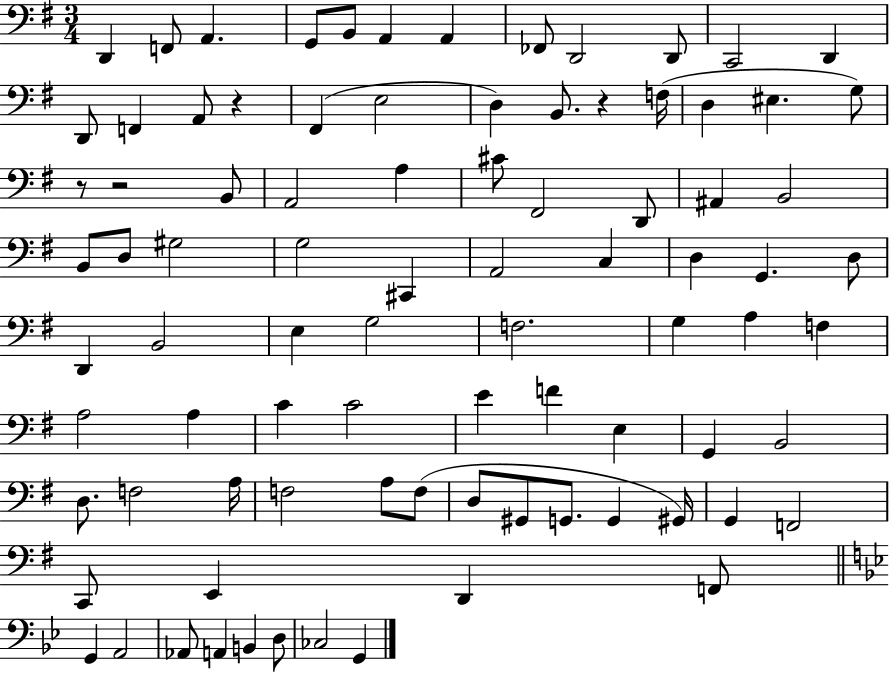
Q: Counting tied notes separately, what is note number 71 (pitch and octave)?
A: F2